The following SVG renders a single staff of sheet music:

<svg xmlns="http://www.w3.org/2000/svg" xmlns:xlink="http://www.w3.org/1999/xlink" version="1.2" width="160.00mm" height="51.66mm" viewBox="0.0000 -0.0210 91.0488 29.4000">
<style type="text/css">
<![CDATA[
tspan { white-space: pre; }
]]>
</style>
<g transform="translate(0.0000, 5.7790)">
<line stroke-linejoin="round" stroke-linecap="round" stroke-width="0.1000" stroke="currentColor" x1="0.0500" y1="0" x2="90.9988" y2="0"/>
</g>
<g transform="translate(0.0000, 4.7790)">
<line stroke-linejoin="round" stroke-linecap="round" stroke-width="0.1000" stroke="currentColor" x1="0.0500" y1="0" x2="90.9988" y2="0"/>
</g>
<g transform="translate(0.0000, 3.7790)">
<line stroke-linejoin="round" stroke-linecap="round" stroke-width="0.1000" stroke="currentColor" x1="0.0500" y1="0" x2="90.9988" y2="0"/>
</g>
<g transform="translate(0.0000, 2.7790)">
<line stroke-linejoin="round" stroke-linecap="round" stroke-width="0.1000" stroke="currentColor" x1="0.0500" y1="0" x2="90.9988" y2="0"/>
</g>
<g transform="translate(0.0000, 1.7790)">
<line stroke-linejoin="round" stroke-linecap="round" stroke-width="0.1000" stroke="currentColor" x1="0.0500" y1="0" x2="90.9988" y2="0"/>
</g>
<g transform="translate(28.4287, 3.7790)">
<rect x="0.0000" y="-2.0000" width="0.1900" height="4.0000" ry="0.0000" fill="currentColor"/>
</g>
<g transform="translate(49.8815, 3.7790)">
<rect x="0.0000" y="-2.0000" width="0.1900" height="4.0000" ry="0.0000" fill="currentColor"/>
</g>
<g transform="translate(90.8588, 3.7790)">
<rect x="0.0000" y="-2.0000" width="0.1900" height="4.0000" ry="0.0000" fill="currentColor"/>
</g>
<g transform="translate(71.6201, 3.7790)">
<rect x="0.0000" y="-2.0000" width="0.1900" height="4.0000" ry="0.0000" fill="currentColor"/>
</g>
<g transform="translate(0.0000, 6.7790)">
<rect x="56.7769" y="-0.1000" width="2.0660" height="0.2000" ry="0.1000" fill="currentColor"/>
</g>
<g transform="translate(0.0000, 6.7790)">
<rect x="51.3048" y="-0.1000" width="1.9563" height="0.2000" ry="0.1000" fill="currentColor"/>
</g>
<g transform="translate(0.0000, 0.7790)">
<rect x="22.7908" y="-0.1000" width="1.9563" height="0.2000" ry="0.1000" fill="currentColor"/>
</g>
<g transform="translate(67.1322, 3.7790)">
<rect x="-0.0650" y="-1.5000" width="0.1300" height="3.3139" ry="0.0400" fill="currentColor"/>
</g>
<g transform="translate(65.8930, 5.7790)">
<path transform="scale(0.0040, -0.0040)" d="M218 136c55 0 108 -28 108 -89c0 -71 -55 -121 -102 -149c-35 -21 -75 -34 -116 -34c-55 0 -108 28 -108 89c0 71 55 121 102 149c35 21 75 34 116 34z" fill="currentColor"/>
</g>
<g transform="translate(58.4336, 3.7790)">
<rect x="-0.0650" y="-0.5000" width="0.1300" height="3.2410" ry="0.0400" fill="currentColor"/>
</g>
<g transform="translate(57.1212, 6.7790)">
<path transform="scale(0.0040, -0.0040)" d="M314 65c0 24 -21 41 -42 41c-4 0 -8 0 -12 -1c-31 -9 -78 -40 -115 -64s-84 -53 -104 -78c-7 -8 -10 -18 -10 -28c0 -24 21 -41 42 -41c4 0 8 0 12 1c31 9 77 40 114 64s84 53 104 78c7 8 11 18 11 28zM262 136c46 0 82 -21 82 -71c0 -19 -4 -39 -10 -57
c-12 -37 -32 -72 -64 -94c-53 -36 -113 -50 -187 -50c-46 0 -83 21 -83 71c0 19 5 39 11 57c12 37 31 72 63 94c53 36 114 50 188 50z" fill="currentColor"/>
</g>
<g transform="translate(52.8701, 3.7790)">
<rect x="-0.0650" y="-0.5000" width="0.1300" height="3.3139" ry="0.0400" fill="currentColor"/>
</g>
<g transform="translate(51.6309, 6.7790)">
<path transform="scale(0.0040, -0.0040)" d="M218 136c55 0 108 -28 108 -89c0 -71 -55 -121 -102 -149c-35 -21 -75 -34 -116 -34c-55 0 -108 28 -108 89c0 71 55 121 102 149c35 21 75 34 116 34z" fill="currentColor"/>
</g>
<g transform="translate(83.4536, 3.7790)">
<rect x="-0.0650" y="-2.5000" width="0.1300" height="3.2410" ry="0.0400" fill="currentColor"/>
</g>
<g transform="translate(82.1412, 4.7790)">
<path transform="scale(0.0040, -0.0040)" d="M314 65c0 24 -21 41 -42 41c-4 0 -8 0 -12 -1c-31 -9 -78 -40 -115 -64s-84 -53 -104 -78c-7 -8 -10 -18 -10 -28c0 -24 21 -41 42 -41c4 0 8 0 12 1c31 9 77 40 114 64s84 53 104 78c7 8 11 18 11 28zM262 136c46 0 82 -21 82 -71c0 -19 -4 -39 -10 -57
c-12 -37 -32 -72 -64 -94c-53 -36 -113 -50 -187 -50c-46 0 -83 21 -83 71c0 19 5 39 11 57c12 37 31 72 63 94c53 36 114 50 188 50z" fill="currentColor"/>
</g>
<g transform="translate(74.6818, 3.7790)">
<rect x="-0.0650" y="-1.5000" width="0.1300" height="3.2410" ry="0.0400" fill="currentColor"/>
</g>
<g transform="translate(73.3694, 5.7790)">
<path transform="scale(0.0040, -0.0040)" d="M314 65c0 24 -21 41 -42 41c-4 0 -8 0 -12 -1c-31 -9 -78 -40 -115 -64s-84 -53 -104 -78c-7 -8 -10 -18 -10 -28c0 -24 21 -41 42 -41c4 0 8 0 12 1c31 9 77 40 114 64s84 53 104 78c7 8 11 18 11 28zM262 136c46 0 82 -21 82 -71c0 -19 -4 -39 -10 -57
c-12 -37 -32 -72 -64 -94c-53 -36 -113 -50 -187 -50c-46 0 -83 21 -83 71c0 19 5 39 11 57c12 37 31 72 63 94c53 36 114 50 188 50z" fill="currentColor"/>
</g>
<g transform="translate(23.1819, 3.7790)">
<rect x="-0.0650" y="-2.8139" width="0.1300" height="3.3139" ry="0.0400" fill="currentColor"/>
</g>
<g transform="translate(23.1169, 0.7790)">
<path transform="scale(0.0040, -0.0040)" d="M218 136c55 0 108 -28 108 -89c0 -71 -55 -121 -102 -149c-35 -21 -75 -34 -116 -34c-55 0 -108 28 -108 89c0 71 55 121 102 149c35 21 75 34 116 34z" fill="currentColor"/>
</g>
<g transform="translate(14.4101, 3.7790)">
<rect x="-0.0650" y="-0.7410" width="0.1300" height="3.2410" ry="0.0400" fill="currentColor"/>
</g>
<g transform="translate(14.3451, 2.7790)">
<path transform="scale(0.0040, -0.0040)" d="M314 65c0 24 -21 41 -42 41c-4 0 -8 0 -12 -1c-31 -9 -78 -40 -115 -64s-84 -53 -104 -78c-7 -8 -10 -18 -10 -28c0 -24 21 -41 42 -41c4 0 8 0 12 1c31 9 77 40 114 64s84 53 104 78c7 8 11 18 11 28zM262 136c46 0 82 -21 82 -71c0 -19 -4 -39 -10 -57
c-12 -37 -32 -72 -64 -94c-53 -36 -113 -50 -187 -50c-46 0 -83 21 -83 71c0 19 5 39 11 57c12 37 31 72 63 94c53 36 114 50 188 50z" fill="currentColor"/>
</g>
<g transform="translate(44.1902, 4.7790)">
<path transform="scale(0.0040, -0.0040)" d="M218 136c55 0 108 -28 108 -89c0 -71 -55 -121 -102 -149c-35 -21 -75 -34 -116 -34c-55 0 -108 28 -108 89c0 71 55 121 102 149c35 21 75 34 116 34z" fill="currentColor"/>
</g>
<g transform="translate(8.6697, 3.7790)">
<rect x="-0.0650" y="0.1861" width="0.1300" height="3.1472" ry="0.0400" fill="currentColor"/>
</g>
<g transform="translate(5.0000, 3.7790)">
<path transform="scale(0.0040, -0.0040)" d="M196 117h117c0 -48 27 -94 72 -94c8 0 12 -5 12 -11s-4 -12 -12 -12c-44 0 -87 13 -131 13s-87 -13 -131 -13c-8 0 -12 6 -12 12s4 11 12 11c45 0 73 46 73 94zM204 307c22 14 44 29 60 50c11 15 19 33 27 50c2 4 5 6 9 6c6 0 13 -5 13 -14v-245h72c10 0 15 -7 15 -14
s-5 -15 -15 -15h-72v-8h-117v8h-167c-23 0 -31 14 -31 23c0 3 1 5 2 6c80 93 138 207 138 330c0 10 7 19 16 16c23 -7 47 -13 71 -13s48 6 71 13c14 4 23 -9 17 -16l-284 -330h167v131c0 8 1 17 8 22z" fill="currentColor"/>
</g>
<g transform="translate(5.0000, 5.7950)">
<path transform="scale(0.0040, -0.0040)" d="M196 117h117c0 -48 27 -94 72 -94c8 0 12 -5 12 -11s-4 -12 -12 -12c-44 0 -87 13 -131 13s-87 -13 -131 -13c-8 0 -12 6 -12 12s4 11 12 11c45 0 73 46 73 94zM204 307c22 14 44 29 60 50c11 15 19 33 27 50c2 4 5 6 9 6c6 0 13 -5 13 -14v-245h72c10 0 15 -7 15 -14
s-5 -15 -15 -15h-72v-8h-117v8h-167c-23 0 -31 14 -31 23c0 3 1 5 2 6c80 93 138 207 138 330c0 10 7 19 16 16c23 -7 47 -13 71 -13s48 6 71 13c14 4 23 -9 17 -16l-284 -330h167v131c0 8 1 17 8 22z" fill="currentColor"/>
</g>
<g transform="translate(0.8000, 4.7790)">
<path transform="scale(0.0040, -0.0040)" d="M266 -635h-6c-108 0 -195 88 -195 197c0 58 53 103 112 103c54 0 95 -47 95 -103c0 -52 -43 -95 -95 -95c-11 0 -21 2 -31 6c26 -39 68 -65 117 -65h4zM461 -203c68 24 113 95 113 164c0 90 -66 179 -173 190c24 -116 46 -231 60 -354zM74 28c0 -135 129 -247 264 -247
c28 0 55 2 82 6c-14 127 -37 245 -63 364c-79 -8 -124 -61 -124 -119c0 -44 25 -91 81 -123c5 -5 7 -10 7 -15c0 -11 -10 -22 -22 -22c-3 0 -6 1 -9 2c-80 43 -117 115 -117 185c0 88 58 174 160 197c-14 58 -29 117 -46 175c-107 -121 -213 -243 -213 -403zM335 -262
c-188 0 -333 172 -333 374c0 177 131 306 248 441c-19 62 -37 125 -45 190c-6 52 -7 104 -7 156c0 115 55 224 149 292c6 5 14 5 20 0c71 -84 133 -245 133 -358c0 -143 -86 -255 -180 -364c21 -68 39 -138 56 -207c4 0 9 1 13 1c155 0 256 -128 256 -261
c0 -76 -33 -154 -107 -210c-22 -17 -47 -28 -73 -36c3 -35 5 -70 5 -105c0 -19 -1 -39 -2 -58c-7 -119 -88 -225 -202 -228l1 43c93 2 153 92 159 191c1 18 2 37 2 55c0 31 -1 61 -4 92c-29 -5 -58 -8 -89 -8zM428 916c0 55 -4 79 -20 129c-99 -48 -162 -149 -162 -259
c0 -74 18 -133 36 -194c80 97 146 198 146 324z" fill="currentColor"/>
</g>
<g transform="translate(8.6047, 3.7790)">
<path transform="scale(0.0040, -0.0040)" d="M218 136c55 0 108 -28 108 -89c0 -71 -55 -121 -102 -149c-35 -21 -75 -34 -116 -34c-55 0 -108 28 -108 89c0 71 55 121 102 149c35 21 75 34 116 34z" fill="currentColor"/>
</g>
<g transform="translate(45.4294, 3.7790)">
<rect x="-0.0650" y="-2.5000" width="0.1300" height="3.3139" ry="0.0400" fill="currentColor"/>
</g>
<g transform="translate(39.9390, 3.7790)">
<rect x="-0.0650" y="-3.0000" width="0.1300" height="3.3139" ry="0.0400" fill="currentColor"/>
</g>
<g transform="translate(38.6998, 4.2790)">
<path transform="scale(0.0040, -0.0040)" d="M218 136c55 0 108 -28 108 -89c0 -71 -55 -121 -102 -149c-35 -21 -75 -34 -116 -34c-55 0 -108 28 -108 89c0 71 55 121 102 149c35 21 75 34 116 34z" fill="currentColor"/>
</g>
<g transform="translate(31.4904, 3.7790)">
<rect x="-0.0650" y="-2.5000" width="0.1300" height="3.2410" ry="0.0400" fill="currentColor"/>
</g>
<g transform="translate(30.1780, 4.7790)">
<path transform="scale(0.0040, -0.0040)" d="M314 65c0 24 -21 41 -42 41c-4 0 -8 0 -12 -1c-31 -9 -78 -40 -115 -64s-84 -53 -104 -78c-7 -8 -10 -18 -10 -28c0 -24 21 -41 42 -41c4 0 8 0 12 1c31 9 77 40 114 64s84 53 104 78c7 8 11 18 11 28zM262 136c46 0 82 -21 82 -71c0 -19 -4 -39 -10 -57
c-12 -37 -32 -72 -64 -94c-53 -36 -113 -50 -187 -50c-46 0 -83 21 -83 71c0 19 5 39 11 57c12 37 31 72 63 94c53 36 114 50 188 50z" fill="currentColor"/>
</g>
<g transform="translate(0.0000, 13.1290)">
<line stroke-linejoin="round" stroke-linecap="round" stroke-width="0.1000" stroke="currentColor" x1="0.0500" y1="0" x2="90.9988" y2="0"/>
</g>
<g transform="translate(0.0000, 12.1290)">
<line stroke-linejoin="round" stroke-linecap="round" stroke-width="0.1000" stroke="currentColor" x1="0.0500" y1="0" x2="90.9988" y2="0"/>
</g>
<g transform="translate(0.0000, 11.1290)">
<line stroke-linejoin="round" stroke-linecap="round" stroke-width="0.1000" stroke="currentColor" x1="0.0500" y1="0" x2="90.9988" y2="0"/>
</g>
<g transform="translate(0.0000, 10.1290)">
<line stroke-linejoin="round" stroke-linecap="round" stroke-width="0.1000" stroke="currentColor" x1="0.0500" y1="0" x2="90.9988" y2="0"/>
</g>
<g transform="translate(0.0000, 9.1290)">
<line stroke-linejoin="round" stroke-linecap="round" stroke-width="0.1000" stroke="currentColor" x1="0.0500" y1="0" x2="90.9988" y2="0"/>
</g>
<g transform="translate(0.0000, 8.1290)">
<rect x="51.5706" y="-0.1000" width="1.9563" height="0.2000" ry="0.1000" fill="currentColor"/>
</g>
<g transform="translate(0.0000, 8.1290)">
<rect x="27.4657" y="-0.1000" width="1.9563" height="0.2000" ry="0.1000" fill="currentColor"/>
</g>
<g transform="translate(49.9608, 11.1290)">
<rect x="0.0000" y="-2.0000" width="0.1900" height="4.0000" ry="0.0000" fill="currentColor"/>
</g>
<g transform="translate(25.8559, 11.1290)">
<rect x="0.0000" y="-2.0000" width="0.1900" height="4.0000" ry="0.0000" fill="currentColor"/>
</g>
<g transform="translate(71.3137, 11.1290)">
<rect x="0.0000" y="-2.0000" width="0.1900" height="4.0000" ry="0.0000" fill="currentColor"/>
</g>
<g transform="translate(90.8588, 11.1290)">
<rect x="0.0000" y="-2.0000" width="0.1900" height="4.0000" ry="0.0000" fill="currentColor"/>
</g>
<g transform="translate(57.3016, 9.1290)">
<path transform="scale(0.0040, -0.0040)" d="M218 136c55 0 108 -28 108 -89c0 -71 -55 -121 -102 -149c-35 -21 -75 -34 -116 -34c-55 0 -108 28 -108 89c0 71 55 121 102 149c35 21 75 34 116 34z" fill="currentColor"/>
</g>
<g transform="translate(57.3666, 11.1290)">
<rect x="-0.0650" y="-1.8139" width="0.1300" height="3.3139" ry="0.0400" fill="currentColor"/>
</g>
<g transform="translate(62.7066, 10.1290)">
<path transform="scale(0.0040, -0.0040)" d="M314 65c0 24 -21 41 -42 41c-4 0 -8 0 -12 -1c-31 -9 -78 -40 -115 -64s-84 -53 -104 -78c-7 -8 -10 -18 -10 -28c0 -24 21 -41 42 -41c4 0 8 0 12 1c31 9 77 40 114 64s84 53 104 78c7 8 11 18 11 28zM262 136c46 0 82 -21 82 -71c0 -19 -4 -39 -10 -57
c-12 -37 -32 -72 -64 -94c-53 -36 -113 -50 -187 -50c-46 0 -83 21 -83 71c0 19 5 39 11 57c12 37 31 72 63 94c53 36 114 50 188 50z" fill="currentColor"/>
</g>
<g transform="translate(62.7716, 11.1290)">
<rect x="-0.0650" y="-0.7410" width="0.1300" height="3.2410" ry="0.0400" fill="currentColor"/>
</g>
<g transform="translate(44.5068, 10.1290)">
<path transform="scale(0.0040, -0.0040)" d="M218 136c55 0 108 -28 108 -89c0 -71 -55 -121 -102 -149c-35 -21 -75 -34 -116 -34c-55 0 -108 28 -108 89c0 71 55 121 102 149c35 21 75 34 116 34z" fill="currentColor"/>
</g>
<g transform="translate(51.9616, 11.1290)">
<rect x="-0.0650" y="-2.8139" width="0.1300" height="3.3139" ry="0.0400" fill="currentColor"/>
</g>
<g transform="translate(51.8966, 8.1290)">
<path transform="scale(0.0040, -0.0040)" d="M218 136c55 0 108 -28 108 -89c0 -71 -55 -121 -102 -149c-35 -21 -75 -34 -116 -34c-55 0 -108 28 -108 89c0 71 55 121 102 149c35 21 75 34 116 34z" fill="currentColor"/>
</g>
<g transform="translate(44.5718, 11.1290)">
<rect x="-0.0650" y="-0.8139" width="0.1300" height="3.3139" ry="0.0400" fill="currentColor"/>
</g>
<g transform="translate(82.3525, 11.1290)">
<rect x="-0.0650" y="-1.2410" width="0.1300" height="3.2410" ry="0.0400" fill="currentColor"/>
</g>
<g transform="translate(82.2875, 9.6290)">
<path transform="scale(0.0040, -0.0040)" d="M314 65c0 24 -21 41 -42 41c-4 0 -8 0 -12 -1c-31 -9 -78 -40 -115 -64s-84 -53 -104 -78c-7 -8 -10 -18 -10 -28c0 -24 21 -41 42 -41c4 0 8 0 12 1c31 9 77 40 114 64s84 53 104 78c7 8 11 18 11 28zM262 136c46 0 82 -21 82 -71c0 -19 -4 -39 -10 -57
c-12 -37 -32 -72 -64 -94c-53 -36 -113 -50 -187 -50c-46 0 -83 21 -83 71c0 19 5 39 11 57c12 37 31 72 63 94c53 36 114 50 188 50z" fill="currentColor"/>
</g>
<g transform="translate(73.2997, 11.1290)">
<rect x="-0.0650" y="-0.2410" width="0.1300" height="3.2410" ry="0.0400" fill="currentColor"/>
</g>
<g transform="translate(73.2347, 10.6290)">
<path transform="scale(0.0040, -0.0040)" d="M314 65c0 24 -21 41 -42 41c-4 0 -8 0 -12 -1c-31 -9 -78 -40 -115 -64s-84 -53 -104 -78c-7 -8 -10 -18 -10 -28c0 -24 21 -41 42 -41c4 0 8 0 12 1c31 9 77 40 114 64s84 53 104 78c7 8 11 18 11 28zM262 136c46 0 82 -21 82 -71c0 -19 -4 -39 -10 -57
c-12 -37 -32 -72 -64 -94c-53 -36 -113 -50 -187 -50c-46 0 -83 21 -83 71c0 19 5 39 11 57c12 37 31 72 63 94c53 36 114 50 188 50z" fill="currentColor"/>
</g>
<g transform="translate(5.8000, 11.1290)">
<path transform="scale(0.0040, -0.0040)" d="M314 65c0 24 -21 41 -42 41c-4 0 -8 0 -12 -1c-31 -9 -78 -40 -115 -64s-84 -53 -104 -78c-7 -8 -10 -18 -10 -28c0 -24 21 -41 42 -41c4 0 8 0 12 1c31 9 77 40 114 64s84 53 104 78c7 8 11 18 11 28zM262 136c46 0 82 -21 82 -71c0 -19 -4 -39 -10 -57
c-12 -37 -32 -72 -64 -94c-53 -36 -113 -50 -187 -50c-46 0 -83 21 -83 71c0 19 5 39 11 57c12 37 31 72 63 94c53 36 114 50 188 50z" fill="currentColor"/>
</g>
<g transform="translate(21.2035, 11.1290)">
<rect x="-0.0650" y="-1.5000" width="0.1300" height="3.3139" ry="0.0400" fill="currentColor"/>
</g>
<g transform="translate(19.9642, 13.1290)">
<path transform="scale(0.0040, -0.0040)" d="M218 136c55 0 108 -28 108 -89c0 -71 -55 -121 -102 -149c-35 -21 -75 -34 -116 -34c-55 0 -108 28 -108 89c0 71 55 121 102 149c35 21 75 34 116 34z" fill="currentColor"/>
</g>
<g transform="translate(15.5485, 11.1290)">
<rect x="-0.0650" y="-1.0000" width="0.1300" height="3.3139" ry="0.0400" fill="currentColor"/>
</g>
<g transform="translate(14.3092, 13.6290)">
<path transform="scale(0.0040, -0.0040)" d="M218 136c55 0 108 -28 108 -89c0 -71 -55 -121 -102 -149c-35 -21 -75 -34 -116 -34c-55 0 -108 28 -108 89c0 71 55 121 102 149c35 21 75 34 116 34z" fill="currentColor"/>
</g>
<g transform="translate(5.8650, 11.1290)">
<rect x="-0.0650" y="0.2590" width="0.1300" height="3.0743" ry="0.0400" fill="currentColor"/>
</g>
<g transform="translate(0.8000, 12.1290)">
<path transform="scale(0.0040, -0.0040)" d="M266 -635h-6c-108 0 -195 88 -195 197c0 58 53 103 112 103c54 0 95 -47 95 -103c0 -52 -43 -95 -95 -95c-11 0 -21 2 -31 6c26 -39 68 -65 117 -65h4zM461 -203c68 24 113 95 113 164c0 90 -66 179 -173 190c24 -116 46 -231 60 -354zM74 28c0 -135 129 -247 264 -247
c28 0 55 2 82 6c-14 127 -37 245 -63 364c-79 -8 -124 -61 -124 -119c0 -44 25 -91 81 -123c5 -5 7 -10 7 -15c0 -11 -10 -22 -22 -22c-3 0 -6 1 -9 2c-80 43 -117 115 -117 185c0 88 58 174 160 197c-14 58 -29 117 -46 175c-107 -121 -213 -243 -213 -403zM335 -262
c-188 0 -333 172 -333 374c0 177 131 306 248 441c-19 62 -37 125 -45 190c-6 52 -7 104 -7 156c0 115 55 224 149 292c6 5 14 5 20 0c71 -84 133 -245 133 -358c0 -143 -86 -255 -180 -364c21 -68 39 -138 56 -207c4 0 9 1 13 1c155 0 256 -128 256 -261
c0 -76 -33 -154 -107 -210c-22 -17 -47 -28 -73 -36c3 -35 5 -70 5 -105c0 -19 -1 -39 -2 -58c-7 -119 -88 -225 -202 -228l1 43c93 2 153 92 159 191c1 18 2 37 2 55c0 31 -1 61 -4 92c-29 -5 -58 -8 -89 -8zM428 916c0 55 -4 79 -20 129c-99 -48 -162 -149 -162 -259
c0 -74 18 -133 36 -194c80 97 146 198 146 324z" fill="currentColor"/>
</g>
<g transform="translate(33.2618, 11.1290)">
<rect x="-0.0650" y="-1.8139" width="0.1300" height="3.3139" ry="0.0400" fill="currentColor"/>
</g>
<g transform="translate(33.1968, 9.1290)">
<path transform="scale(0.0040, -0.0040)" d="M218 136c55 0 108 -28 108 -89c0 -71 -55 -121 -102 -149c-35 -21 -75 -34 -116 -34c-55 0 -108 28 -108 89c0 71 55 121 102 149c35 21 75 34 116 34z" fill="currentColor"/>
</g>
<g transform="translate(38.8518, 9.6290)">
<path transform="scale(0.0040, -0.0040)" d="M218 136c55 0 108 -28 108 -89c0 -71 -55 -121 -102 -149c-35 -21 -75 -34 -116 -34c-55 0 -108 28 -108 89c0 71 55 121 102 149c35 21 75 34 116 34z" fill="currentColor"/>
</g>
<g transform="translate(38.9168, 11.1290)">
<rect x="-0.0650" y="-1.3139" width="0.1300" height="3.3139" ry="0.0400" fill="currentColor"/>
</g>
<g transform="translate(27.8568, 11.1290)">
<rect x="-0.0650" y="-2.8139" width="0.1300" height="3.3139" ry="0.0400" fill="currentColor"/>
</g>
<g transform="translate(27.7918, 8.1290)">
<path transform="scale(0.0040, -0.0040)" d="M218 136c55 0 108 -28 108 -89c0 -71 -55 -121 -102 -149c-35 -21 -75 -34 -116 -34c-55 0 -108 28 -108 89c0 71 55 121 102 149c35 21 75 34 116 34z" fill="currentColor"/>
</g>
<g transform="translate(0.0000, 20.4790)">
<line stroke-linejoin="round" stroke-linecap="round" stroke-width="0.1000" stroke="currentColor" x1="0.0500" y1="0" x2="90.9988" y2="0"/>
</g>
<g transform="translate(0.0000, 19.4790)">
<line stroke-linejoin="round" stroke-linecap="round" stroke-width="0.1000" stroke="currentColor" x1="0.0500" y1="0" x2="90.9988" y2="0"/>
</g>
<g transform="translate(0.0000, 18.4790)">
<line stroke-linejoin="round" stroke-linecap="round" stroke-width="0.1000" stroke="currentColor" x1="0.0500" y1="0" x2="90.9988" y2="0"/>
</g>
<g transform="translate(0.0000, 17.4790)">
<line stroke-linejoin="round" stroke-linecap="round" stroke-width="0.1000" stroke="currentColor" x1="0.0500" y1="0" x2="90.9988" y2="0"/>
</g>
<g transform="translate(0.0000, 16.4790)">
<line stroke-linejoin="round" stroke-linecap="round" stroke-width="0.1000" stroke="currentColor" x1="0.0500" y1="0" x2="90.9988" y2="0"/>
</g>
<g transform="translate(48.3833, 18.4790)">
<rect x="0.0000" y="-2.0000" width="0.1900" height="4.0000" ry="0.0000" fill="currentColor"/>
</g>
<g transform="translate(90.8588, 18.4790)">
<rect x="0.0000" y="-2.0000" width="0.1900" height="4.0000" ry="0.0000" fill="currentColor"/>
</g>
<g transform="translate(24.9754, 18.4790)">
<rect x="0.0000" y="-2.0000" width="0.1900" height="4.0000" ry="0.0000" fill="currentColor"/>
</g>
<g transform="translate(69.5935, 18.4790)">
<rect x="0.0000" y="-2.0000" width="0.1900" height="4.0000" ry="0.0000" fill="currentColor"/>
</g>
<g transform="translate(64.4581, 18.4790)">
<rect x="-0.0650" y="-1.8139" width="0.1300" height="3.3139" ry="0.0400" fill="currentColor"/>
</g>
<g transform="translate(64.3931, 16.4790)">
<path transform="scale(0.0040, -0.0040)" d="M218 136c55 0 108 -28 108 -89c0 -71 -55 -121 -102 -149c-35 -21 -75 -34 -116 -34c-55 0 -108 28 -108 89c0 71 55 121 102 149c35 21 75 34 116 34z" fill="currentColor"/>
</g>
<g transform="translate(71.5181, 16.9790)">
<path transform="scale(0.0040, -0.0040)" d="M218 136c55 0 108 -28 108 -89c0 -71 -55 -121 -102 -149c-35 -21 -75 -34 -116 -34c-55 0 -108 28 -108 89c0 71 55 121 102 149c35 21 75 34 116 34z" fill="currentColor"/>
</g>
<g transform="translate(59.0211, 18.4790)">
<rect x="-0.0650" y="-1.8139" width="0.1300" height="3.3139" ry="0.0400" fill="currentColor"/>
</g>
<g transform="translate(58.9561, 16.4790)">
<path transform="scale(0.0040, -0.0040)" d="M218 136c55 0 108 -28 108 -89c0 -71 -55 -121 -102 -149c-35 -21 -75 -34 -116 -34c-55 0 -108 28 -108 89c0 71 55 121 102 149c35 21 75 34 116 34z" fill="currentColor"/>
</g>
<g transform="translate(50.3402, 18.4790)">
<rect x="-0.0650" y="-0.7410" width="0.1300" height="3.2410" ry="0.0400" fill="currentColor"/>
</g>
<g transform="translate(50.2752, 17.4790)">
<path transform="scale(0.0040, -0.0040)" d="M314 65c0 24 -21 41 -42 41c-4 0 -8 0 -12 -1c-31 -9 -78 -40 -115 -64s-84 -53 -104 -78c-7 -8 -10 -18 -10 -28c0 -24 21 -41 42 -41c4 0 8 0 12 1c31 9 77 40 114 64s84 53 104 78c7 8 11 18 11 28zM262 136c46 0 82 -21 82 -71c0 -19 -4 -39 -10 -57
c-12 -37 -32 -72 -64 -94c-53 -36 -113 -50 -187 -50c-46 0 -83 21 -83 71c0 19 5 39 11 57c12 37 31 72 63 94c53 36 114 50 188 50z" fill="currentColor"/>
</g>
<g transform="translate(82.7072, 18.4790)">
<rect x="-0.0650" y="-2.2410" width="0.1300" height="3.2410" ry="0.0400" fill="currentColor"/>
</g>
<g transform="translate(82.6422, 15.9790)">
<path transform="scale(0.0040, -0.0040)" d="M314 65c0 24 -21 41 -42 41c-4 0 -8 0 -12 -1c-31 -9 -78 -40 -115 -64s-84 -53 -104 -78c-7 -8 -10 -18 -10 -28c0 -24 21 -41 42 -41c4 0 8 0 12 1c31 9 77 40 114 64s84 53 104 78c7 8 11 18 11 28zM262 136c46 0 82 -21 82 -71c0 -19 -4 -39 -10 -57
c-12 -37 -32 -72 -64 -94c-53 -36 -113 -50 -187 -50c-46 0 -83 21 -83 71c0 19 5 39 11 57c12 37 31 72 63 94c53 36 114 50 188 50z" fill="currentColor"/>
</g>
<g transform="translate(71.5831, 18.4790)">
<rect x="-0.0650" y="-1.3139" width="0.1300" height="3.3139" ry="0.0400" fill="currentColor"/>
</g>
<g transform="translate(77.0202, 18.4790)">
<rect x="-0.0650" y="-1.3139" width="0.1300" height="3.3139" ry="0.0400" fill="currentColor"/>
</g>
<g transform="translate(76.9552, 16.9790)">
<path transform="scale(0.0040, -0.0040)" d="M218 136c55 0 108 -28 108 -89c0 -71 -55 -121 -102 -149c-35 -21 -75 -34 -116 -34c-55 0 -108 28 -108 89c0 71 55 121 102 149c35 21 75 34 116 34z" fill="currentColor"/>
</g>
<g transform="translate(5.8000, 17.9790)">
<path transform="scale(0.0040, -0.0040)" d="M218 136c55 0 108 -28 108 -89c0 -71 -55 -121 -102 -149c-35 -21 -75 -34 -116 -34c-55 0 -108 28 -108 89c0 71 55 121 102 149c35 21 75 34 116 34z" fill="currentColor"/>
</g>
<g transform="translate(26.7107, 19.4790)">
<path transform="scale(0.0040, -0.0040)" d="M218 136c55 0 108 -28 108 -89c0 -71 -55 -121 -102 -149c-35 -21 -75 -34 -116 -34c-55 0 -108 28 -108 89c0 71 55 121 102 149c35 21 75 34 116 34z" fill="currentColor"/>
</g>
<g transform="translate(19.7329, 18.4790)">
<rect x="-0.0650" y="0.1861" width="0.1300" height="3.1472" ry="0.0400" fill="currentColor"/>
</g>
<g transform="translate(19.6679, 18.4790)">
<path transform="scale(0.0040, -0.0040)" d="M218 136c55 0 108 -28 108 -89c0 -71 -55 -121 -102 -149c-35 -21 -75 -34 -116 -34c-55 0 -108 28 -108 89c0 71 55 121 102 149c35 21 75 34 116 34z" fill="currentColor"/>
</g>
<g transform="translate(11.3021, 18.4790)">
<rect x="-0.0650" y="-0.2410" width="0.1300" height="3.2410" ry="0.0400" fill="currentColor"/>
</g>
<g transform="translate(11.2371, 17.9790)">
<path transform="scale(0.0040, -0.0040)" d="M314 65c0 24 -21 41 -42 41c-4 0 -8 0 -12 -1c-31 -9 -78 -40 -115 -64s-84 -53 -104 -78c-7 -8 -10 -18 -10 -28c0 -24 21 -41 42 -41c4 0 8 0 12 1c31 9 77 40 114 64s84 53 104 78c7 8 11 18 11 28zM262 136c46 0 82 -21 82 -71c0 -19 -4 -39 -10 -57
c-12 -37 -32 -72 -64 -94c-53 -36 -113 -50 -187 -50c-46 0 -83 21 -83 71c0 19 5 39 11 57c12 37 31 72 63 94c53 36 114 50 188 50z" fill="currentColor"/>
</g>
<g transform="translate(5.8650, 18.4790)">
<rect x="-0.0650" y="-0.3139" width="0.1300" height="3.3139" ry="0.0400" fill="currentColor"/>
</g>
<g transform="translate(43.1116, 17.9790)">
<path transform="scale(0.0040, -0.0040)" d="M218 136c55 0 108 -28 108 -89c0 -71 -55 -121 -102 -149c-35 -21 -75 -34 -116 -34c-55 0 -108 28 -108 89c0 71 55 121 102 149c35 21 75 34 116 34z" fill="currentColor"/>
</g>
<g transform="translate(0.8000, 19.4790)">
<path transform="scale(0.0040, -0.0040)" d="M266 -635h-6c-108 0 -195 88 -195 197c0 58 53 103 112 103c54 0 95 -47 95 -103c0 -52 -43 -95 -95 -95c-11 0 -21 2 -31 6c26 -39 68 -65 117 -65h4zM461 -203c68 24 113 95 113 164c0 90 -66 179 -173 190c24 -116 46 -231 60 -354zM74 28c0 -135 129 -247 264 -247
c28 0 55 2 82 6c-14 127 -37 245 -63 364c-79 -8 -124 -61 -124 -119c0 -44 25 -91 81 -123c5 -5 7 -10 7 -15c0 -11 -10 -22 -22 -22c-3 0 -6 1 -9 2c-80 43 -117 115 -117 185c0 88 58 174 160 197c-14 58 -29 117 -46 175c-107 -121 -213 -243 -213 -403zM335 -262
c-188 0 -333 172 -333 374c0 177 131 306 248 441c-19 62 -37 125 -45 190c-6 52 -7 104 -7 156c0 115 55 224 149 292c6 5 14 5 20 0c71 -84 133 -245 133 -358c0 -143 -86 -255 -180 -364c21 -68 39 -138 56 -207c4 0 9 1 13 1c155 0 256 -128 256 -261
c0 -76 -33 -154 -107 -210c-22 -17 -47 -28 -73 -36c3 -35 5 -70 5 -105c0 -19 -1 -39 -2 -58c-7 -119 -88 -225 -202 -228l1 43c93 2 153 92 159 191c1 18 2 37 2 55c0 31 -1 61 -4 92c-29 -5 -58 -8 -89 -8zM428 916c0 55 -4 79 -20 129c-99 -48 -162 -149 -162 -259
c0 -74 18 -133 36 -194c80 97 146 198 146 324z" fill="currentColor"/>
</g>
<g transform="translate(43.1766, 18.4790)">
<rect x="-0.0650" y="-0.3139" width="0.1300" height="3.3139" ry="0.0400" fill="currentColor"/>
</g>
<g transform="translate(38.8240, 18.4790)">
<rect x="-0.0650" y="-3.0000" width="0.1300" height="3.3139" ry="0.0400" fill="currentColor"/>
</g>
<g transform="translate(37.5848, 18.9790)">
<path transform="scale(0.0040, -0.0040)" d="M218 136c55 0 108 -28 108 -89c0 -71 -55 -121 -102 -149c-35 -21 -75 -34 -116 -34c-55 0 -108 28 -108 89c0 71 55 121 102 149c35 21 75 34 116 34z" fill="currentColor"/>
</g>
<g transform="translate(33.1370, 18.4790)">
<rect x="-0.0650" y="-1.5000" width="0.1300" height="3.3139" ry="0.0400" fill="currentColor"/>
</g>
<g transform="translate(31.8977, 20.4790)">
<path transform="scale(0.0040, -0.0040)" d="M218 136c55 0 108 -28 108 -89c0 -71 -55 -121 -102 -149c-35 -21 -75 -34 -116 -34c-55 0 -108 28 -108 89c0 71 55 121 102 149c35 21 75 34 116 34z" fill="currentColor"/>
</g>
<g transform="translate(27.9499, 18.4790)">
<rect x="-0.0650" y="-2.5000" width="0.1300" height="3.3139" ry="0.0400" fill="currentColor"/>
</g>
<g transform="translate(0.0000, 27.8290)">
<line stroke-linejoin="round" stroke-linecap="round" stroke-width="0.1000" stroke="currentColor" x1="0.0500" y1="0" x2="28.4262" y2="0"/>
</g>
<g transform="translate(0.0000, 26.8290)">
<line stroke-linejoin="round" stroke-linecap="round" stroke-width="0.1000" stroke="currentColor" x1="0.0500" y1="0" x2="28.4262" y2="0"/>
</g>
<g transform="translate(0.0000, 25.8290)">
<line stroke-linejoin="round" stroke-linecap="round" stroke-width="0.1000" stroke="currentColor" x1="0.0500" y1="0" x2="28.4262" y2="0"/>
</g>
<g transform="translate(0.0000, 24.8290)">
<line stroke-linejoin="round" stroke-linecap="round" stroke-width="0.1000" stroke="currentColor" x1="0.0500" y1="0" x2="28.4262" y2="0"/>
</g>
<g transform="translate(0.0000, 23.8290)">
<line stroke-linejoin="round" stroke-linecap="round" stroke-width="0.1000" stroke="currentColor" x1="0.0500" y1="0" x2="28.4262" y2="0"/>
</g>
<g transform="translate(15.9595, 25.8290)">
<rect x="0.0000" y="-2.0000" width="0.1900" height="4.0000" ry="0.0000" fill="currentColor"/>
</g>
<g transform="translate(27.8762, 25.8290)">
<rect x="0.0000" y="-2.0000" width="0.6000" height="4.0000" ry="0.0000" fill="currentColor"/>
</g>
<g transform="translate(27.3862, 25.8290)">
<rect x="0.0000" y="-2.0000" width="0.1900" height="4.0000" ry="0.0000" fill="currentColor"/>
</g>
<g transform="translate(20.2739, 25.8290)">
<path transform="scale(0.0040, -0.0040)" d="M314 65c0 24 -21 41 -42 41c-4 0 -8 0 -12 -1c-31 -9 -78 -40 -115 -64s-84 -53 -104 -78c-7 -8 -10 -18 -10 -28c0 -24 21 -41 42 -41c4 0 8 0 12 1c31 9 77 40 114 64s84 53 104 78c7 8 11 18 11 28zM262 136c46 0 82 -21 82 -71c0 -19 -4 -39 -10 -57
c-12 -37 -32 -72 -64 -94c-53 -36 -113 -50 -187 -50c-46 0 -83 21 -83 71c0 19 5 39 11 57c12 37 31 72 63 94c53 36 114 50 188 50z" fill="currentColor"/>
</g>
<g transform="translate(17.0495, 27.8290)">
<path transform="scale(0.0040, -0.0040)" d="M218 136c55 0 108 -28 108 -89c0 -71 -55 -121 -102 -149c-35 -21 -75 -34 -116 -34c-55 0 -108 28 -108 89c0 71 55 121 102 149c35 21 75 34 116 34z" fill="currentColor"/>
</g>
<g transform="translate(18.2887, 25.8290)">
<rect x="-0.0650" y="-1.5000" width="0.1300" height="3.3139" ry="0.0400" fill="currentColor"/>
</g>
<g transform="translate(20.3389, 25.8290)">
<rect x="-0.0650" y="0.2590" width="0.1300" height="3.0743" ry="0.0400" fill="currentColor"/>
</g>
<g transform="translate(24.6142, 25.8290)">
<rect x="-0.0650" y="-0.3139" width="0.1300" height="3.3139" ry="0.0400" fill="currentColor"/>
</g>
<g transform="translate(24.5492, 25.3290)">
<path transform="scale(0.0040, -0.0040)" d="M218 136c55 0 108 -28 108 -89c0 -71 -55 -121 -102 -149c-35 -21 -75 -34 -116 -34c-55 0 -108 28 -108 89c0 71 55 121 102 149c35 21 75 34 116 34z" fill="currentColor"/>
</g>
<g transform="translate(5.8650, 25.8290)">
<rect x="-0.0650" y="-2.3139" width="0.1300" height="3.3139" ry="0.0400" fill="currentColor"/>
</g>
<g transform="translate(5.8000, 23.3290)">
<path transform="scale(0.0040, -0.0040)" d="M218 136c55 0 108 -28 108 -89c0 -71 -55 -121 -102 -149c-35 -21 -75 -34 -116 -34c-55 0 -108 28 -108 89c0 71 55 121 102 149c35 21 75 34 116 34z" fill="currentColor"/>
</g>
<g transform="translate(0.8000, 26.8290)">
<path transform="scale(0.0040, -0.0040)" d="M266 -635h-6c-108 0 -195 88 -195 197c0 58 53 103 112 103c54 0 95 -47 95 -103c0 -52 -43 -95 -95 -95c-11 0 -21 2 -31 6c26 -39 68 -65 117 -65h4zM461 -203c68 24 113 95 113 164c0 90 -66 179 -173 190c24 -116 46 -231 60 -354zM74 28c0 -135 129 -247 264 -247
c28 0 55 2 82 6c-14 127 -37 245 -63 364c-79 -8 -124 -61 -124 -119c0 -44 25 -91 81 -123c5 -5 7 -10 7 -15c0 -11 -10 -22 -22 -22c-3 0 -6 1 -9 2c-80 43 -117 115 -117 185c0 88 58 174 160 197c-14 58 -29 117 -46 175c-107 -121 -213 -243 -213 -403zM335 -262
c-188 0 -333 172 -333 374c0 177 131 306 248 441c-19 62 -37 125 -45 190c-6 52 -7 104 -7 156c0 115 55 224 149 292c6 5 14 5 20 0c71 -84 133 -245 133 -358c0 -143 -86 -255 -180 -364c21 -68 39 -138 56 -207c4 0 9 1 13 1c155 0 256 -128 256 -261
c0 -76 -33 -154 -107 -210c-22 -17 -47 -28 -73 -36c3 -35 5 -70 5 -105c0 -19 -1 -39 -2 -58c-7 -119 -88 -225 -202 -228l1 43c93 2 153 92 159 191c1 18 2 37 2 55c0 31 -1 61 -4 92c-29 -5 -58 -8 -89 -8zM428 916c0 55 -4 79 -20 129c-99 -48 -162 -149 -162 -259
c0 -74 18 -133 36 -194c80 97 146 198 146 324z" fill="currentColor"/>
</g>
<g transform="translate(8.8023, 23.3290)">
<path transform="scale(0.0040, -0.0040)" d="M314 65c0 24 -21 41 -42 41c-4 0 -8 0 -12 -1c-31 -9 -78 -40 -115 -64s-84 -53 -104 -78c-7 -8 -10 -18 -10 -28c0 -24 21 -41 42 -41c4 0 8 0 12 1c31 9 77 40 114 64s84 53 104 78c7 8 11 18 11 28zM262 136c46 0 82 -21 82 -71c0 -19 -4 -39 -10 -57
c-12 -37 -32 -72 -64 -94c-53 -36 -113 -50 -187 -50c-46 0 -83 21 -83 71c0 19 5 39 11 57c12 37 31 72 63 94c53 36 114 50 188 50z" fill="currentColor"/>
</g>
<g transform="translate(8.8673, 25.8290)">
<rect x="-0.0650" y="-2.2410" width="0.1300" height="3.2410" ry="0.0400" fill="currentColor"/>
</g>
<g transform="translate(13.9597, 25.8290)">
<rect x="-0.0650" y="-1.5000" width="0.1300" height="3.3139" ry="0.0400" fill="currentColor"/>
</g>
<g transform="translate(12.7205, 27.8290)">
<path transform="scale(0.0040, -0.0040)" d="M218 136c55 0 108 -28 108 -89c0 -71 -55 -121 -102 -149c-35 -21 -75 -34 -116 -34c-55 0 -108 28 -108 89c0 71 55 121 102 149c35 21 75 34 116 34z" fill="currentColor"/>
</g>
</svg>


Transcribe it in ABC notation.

X:1
T:
M:4/4
L:1/8
K:C
B2 d4 a2 | G4 A2 G2 | C2 C4 E2 | E4 G4 |
B4 D2 E2 | a2 f2 e2 d2 | a2 f2 d4 | c4 e4 |
c2 c4 B2 | G2 E2 A2 c2 | d4 f2 f2 | e2 e2 g4 |
g2 g4 E2 | E2 B4 c2 |]